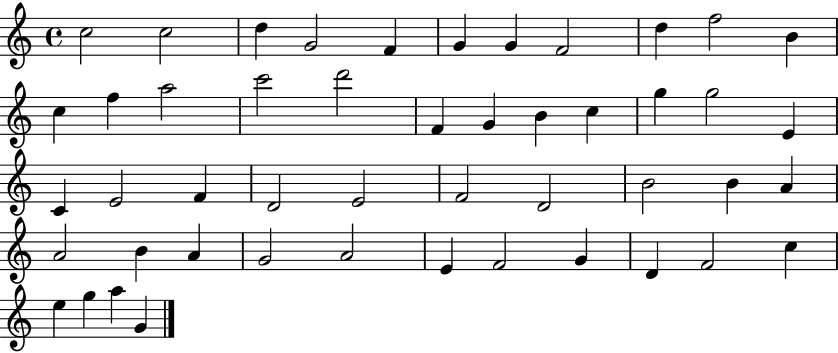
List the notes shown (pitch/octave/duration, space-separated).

C5/h C5/h D5/q G4/h F4/q G4/q G4/q F4/h D5/q F5/h B4/q C5/q F5/q A5/h C6/h D6/h F4/q G4/q B4/q C5/q G5/q G5/h E4/q C4/q E4/h F4/q D4/h E4/h F4/h D4/h B4/h B4/q A4/q A4/h B4/q A4/q G4/h A4/h E4/q F4/h G4/q D4/q F4/h C5/q E5/q G5/q A5/q G4/q